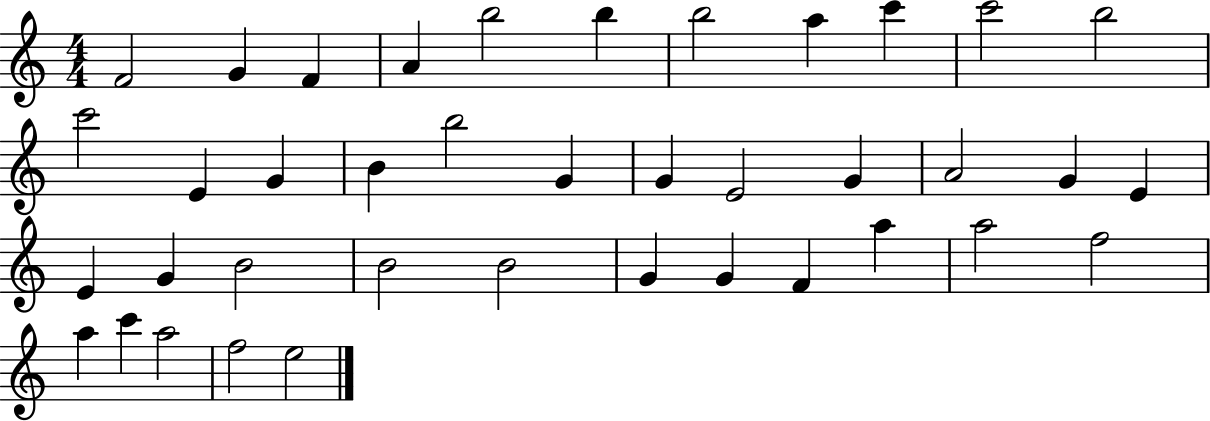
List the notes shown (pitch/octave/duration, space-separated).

F4/h G4/q F4/q A4/q B5/h B5/q B5/h A5/q C6/q C6/h B5/h C6/h E4/q G4/q B4/q B5/h G4/q G4/q E4/h G4/q A4/h G4/q E4/q E4/q G4/q B4/h B4/h B4/h G4/q G4/q F4/q A5/q A5/h F5/h A5/q C6/q A5/h F5/h E5/h